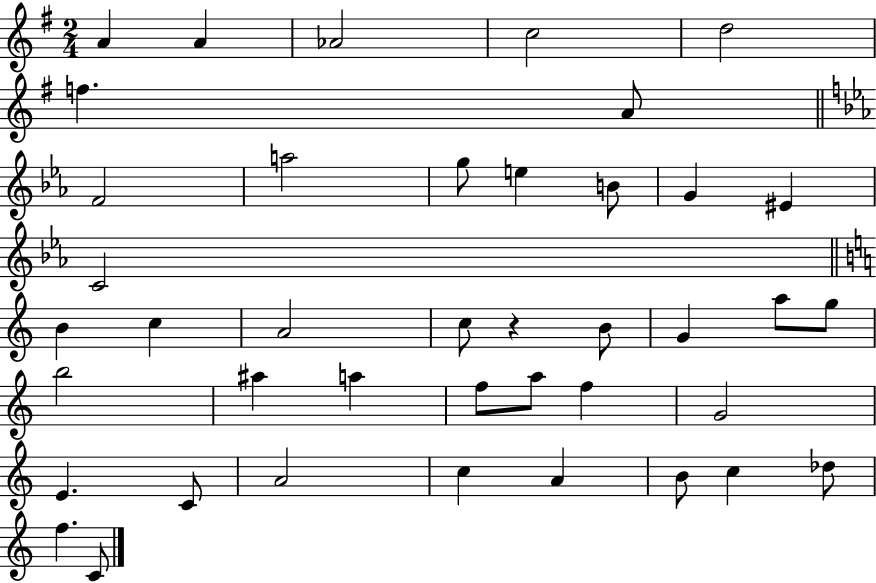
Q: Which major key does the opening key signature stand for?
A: G major